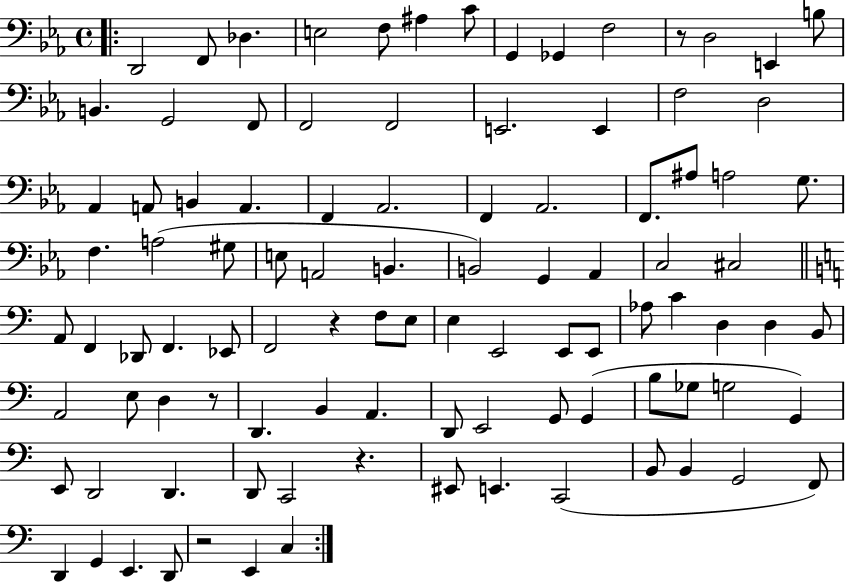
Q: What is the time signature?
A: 4/4